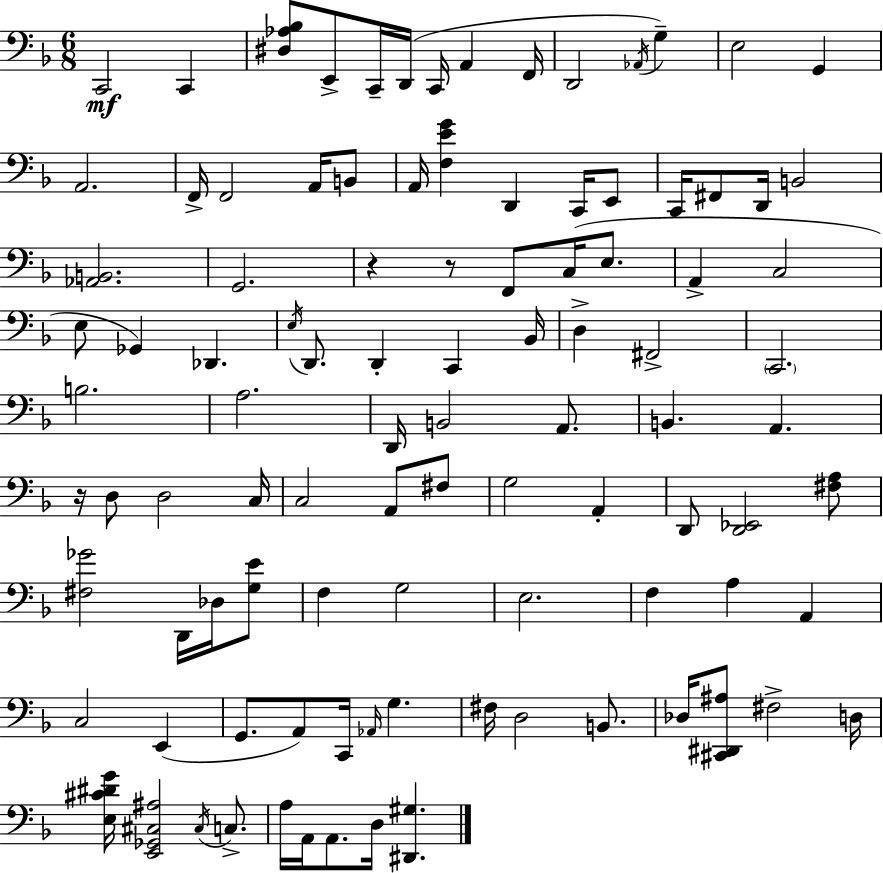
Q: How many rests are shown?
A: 3